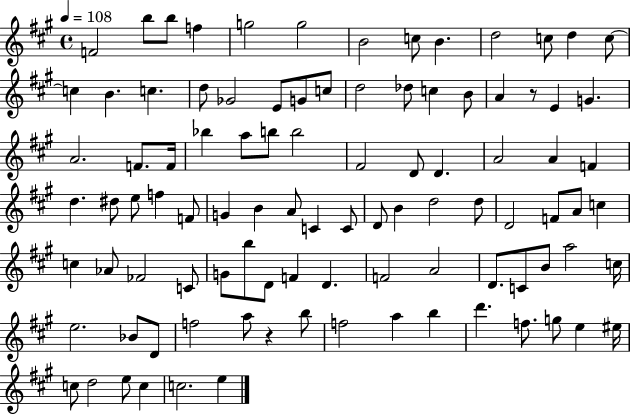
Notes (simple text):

F4/h B5/e B5/e F5/q G5/h G5/h B4/h C5/e B4/q. D5/h C5/e D5/q C5/e C5/q B4/q. C5/q. D5/e Gb4/h E4/e G4/e C5/e D5/h Db5/e C5/q B4/e A4/q R/e E4/q G4/q. A4/h. F4/e. F4/s Bb5/q A5/e B5/e B5/h F#4/h D4/e D4/q. A4/h A4/q F4/q D5/q. D#5/e E5/e F5/q F4/e G4/q B4/q A4/e C4/q C4/e D4/e B4/q D5/h D5/e D4/h F4/e A4/e C5/q C5/q Ab4/e Fb4/h C4/e G4/e B5/e D4/e F4/q D4/q. F4/h A4/h D4/e. C4/e B4/e A5/h C5/s E5/h. Bb4/e D4/e F5/h A5/e R/q B5/e F5/h A5/q B5/q D6/q. F5/e. G5/e E5/q E#5/s C5/e D5/h E5/e C5/q C5/h. E5/q